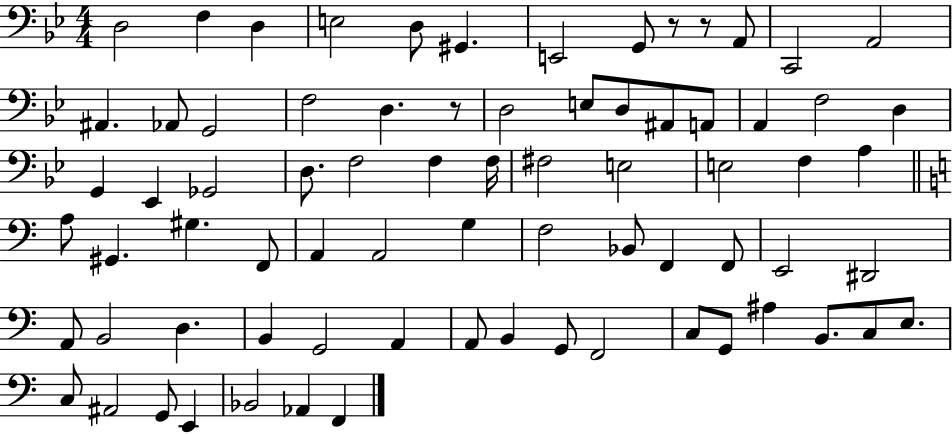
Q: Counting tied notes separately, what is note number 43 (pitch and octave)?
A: G3